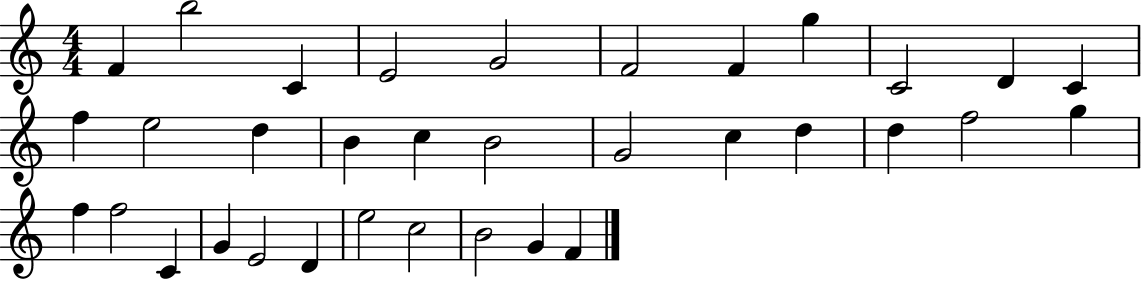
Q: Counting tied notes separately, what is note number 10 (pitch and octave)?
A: D4